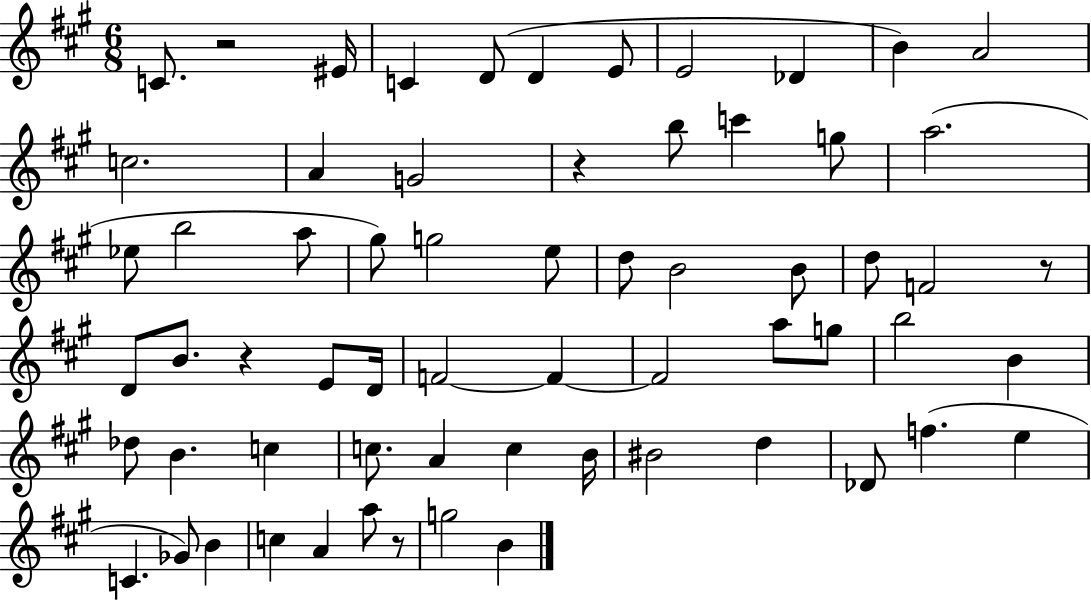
{
  \clef treble
  \numericTimeSignature
  \time 6/8
  \key a \major
  c'8. r2 eis'16 | c'4 d'8( d'4 e'8 | e'2 des'4 | b'4) a'2 | \break c''2. | a'4 g'2 | r4 b''8 c'''4 g''8 | a''2.( | \break ees''8 b''2 a''8 | gis''8) g''2 e''8 | d''8 b'2 b'8 | d''8 f'2 r8 | \break d'8 b'8. r4 e'8 d'16 | f'2~ f'4~ | f'2 a''8 g''8 | b''2 b'4 | \break des''8 b'4. c''4 | c''8. a'4 c''4 b'16 | bis'2 d''4 | des'8 f''4.( e''4 | \break c'4. ges'8) b'4 | c''4 a'4 a''8 r8 | g''2 b'4 | \bar "|."
}